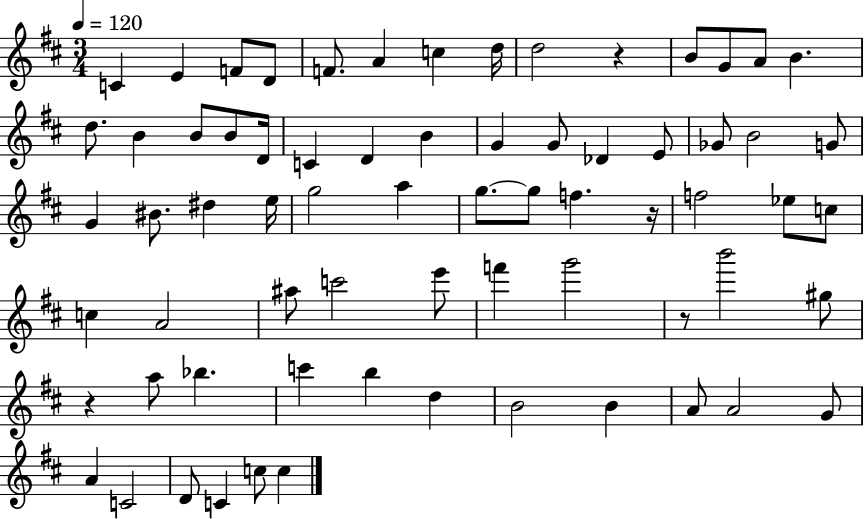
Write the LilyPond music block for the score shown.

{
  \clef treble
  \numericTimeSignature
  \time 3/4
  \key d \major
  \tempo 4 = 120
  c'4 e'4 f'8 d'8 | f'8. a'4 c''4 d''16 | d''2 r4 | b'8 g'8 a'8 b'4. | \break d''8. b'4 b'8 b'8 d'16 | c'4 d'4 b'4 | g'4 g'8 des'4 e'8 | ges'8 b'2 g'8 | \break g'4 bis'8. dis''4 e''16 | g''2 a''4 | g''8.~ g''8 f''4. r16 | f''2 ees''8 c''8 | \break c''4 a'2 | ais''8 c'''2 e'''8 | f'''4 g'''2 | r8 b'''2 gis''8 | \break r4 a''8 bes''4. | c'''4 b''4 d''4 | b'2 b'4 | a'8 a'2 g'8 | \break a'4 c'2 | d'8 c'4 c''8 c''4 | \bar "|."
}